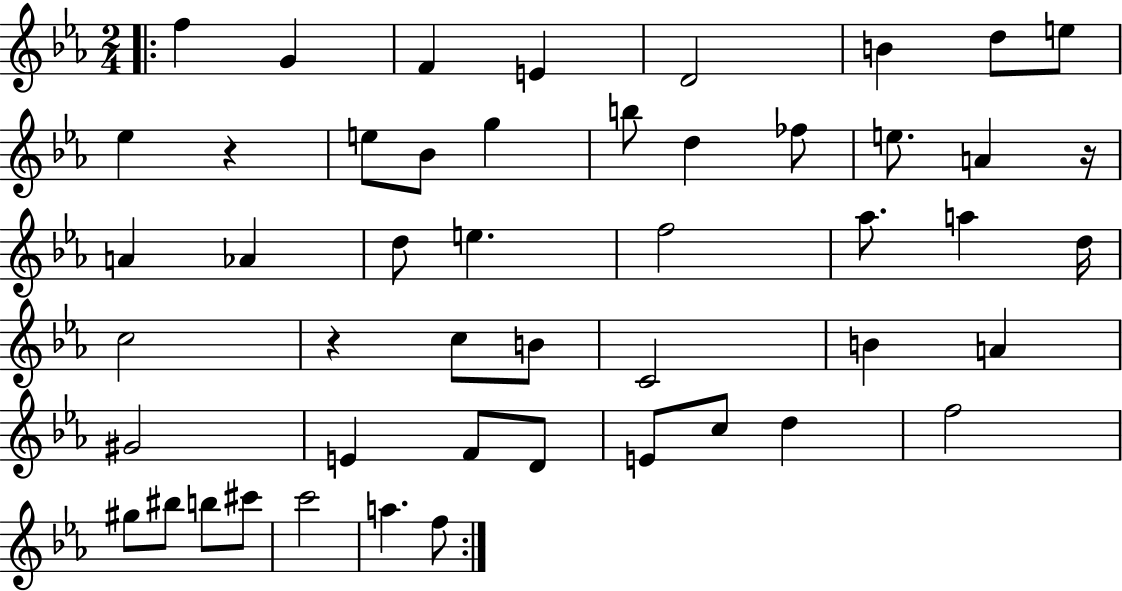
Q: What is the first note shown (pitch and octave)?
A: F5